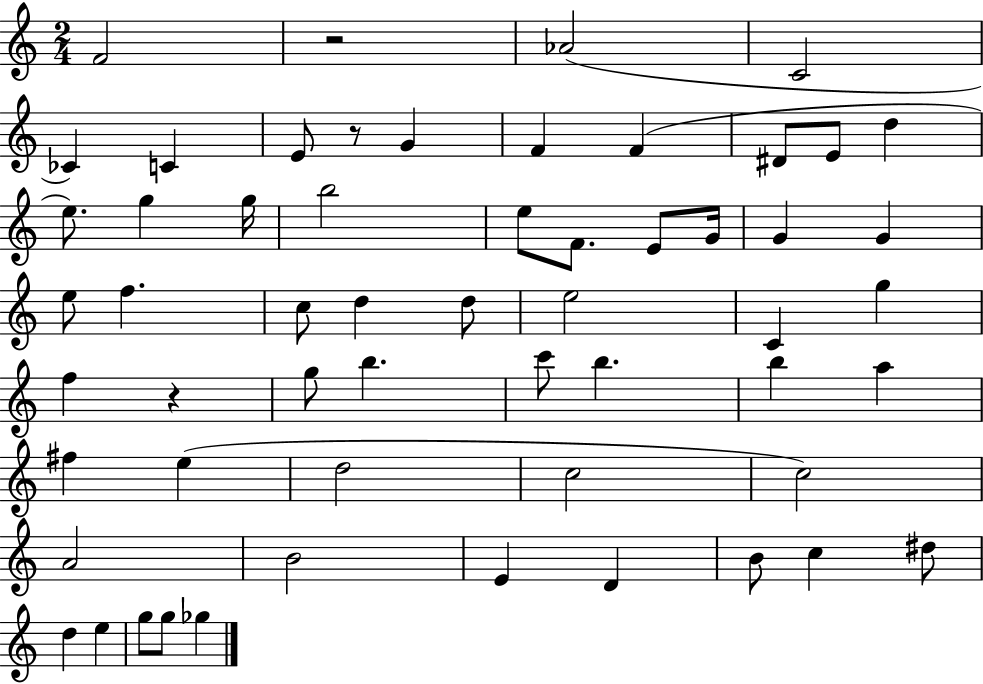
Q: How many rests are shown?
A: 3